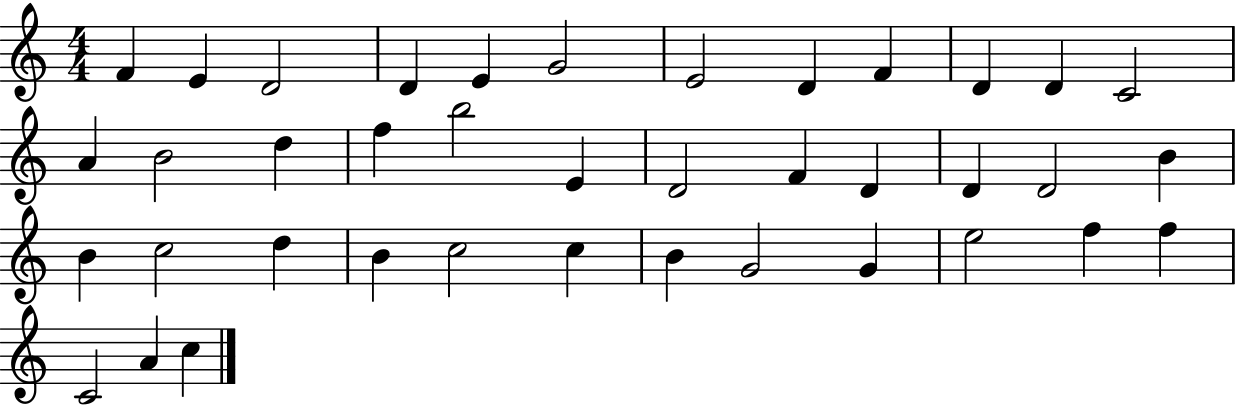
{
  \clef treble
  \numericTimeSignature
  \time 4/4
  \key c \major
  f'4 e'4 d'2 | d'4 e'4 g'2 | e'2 d'4 f'4 | d'4 d'4 c'2 | \break a'4 b'2 d''4 | f''4 b''2 e'4 | d'2 f'4 d'4 | d'4 d'2 b'4 | \break b'4 c''2 d''4 | b'4 c''2 c''4 | b'4 g'2 g'4 | e''2 f''4 f''4 | \break c'2 a'4 c''4 | \bar "|."
}